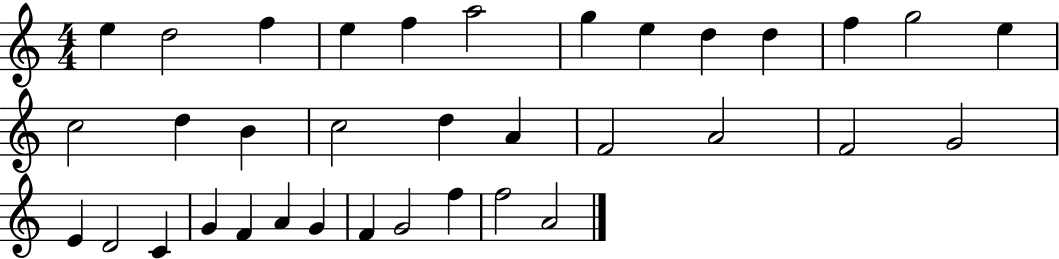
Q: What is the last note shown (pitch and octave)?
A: A4